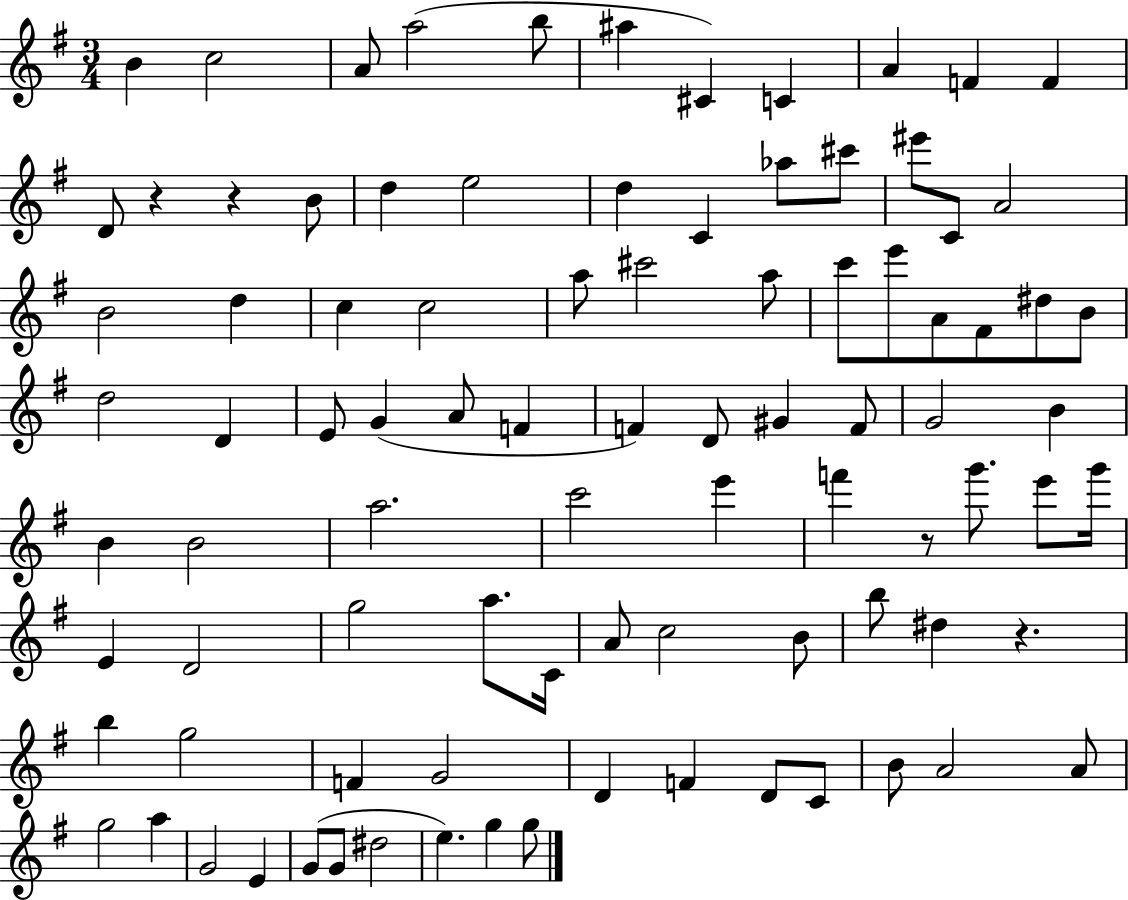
B4/q C5/h A4/e A5/h B5/e A#5/q C#4/q C4/q A4/q F4/q F4/q D4/e R/q R/q B4/e D5/q E5/h D5/q C4/q Ab5/e C#6/e E#6/e C4/e A4/h B4/h D5/q C5/q C5/h A5/e C#6/h A5/e C6/e E6/e A4/e F#4/e D#5/e B4/e D5/h D4/q E4/e G4/q A4/e F4/q F4/q D4/e G#4/q F4/e G4/h B4/q B4/q B4/h A5/h. C6/h E6/q F6/q R/e G6/e. E6/e G6/s E4/q D4/h G5/h A5/e. C4/s A4/e C5/h B4/e B5/e D#5/q R/q. B5/q G5/h F4/q G4/h D4/q F4/q D4/e C4/e B4/e A4/h A4/e G5/h A5/q G4/h E4/q G4/e G4/e D#5/h E5/q. G5/q G5/e